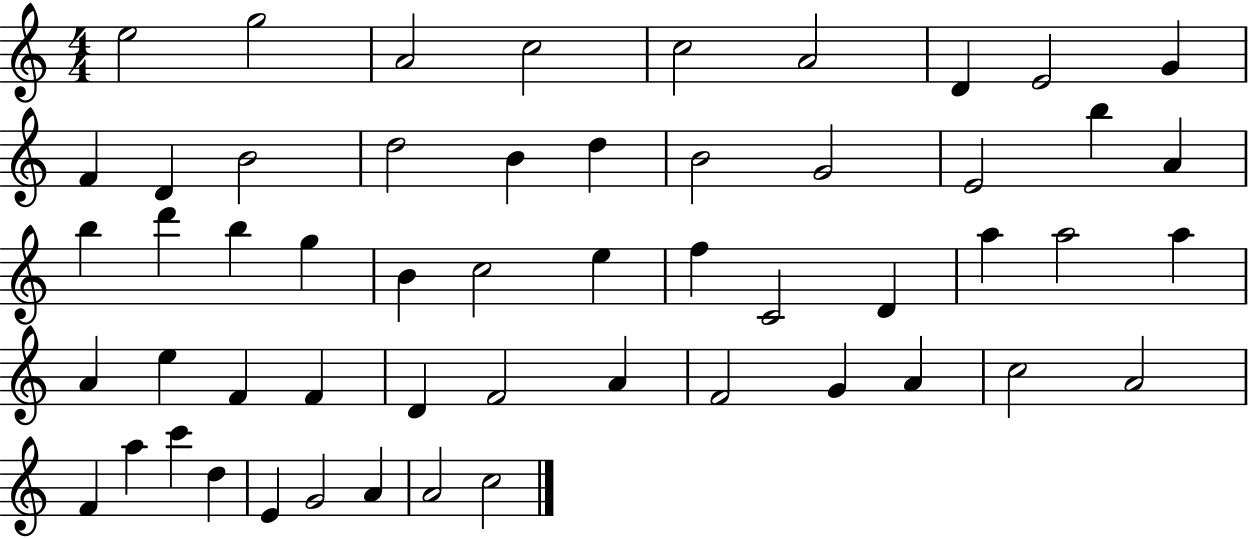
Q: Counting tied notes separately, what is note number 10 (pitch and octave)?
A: F4